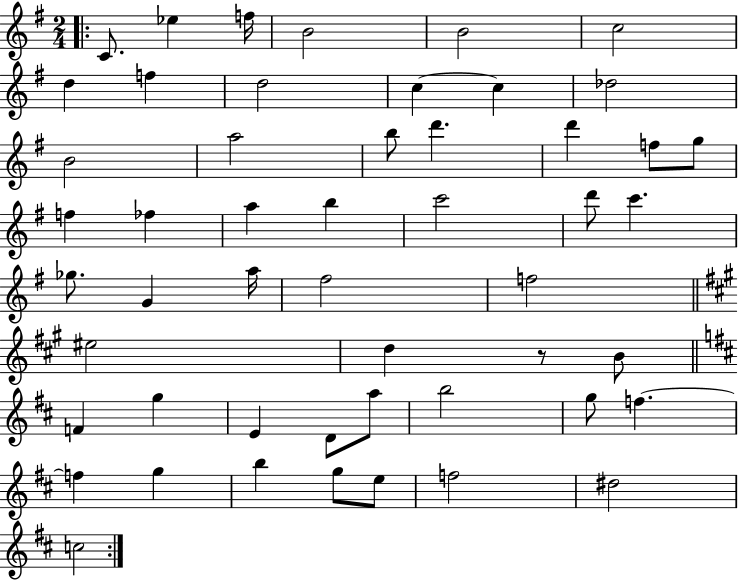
X:1
T:
M:2/4
L:1/8
K:G
|: C3/2 _e2 =f/2 | B4 | B4 | c4 |
d2 =f2 | d4 | c2- c2 | _d4 |
B4 | a4 | b d'3 | d'2 =f g |
=f2 _f2 | a2 b2 | c'4 | d' c'3 |
_g3/2 =G2 a/2 | f4 | =f4 ||
K:A
^e4 | d2 z B ||
K:D
=F2 g2 | E2 D a | b4 | g =f3- |
=f2 g2 | b2 g e | =f4 | ^d4 |
=c4 :|